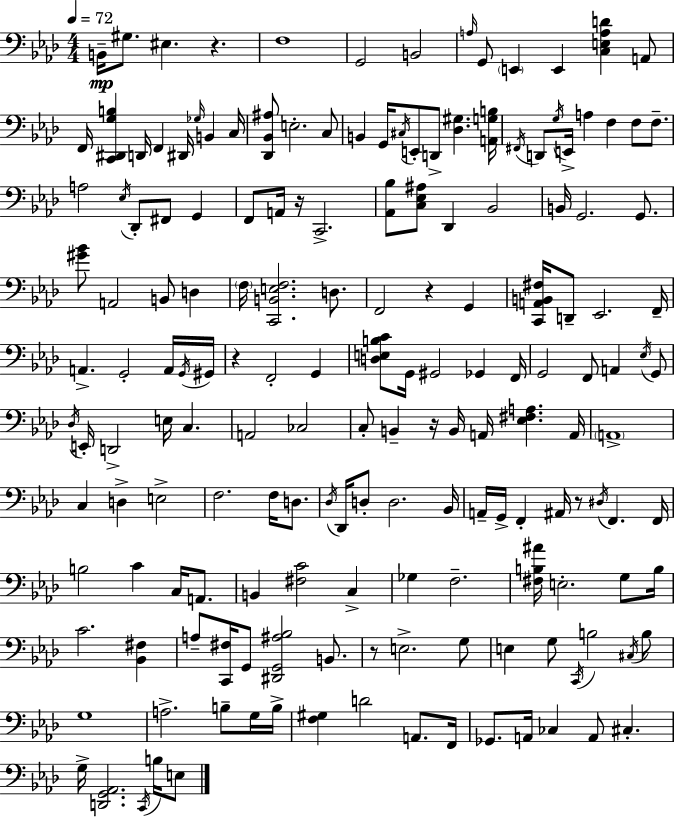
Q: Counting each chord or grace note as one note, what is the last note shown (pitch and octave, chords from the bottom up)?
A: E3